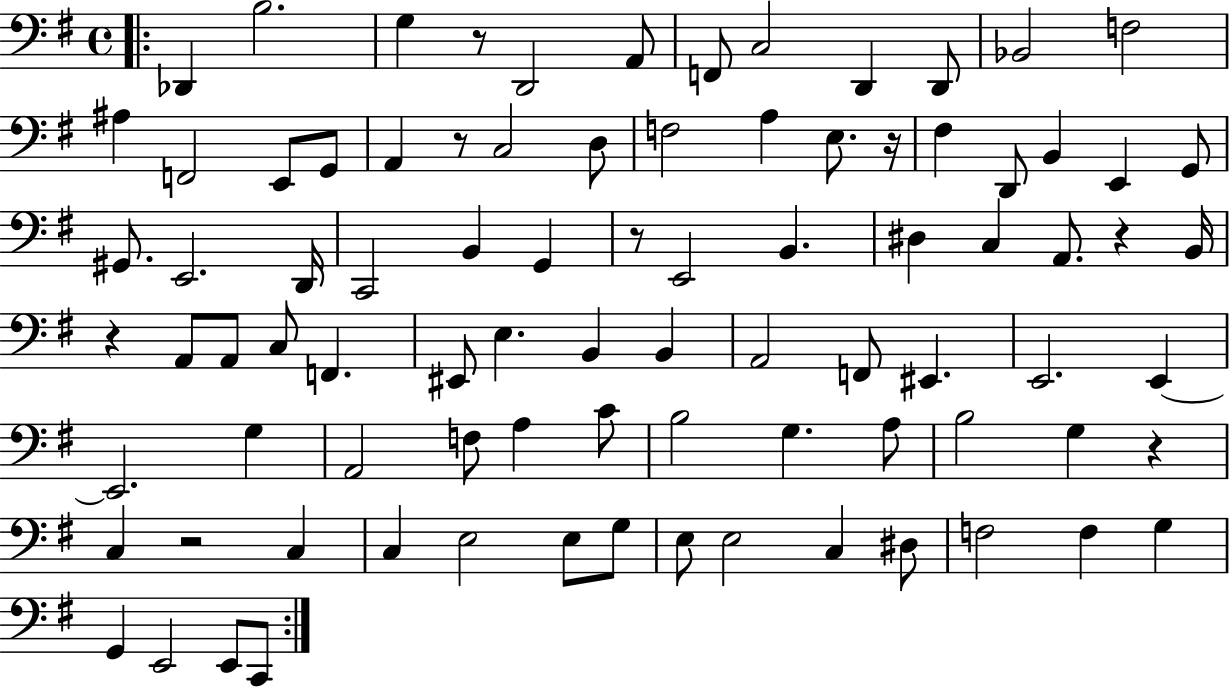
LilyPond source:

{
  \clef bass
  \time 4/4
  \defaultTimeSignature
  \key g \major
  \repeat volta 2 { \bar ".|:" des,4 b2. | g4 r8 d,2 a,8 | f,8 c2 d,4 d,8 | bes,2 f2 | \break ais4 f,2 e,8 g,8 | a,4 r8 c2 d8 | f2 a4 e8. r16 | fis4 d,8 b,4 e,4 g,8 | \break gis,8. e,2. d,16 | c,2 b,4 g,4 | r8 e,2 b,4. | dis4 c4 a,8. r4 b,16 | \break r4 a,8 a,8 c8 f,4. | eis,8 e4. b,4 b,4 | a,2 f,8 eis,4. | e,2. e,4~ | \break e,2. g4 | a,2 f8 a4 c'8 | b2 g4. a8 | b2 g4 r4 | \break c4 r2 c4 | c4 e2 e8 g8 | e8 e2 c4 dis8 | f2 f4 g4 | \break g,4 e,2 e,8 c,8 | }
}